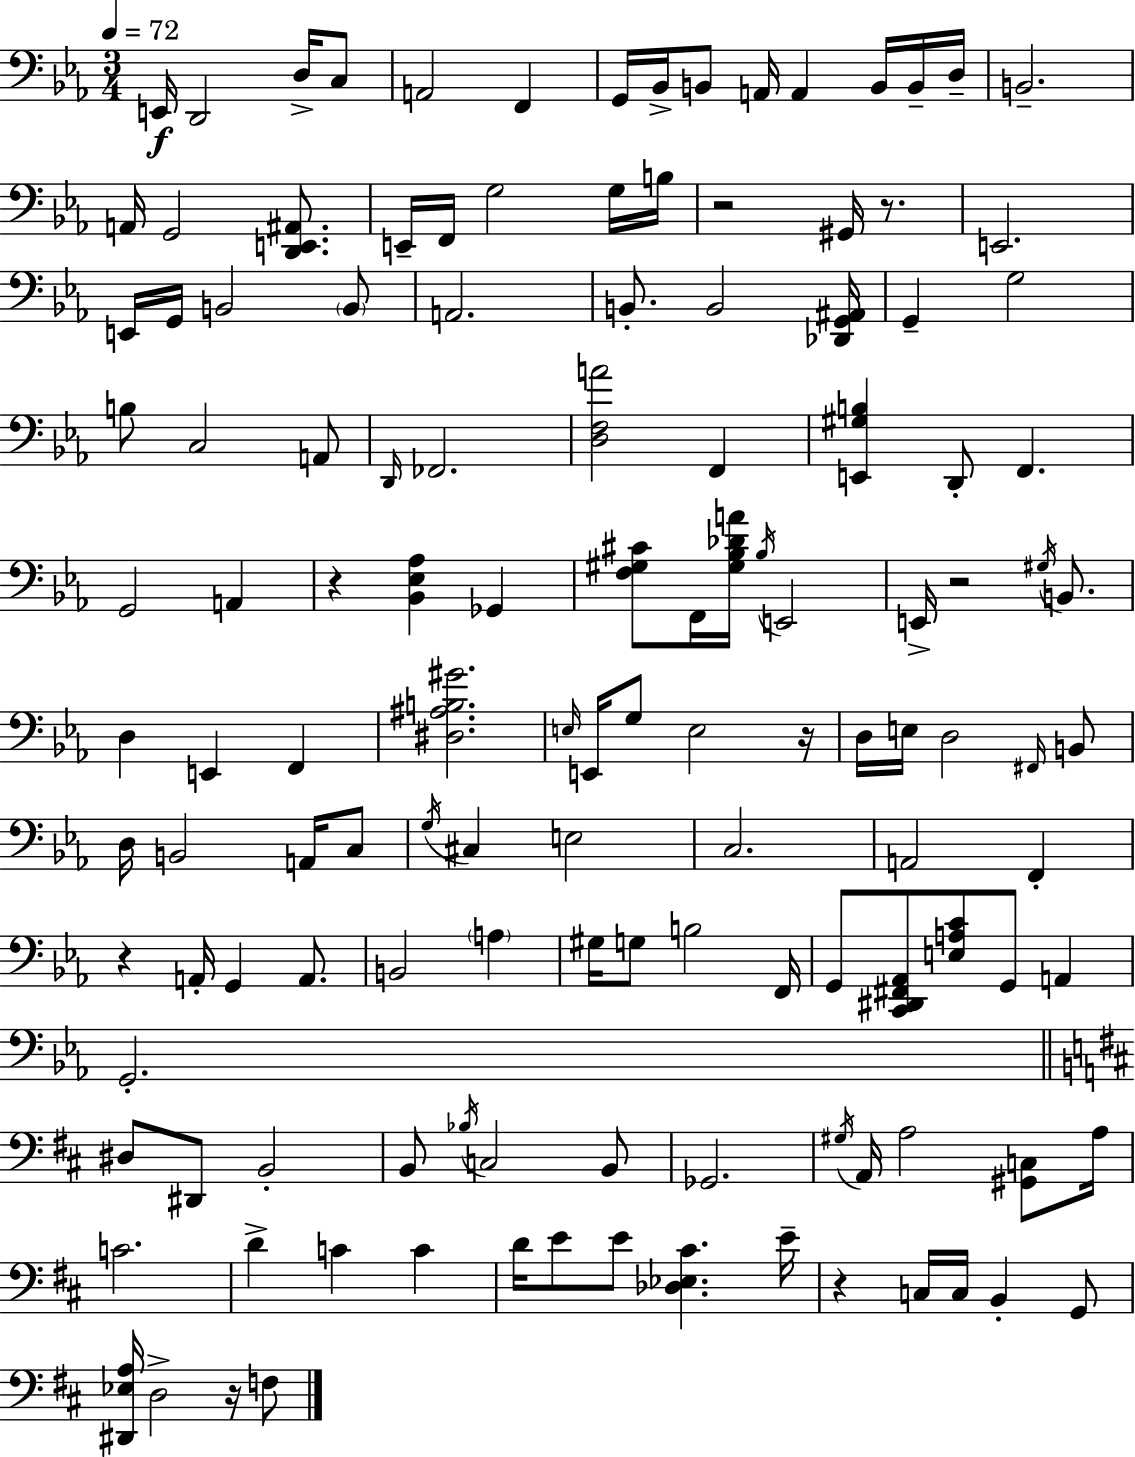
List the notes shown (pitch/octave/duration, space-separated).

E2/s D2/h D3/s C3/e A2/h F2/q G2/s Bb2/s B2/e A2/s A2/q B2/s B2/s D3/s B2/h. A2/s G2/h [D2,E2,A#2]/e. E2/s F2/s G3/h G3/s B3/s R/h G#2/s R/e. E2/h. E2/s G2/s B2/h B2/e A2/h. B2/e. B2/h [Db2,G2,A#2]/s G2/q G3/h B3/e C3/h A2/e {D2/s} Fb2/h. [D3,F3,A4]/h F2/q [E2,G#3,B3]/q D2/e F2/q. G2/h A2/q R/q [Bb2,Eb3,Ab3]/q Gb2/q [F3,G#3,C#4]/e F2/s [G#3,Bb3,Db4,A4]/s {Bb3/s} E2/h E2/s R/h {G#3/s} B2/e. D3/q E2/q F2/q [D#3,A#3,B3,G#4]/h. {E3/s} E2/s G3/e E3/h R/s D3/s E3/s D3/h {F#2/s} B2/e D3/s B2/h A2/s C3/e {G3/s} C#3/q E3/h C3/h. A2/h F2/q R/q A2/s G2/q A2/e. B2/h A3/q G#3/s G3/e B3/h F2/s G2/e [C2,D#2,F#2,Ab2]/e [E3,A3,C4]/e G2/e A2/q G2/h. D#3/e D#2/e B2/h B2/e {Bb3/s} C3/h B2/e Gb2/h. {G#3/s} A2/s A3/h [G#2,C3]/e A3/s C4/h. D4/q C4/q C4/q D4/s E4/e E4/e [Db3,Eb3,C#4]/q. E4/s R/q C3/s C3/s B2/q G2/e [D#2,Eb3,A3]/s D3/h R/s F3/e